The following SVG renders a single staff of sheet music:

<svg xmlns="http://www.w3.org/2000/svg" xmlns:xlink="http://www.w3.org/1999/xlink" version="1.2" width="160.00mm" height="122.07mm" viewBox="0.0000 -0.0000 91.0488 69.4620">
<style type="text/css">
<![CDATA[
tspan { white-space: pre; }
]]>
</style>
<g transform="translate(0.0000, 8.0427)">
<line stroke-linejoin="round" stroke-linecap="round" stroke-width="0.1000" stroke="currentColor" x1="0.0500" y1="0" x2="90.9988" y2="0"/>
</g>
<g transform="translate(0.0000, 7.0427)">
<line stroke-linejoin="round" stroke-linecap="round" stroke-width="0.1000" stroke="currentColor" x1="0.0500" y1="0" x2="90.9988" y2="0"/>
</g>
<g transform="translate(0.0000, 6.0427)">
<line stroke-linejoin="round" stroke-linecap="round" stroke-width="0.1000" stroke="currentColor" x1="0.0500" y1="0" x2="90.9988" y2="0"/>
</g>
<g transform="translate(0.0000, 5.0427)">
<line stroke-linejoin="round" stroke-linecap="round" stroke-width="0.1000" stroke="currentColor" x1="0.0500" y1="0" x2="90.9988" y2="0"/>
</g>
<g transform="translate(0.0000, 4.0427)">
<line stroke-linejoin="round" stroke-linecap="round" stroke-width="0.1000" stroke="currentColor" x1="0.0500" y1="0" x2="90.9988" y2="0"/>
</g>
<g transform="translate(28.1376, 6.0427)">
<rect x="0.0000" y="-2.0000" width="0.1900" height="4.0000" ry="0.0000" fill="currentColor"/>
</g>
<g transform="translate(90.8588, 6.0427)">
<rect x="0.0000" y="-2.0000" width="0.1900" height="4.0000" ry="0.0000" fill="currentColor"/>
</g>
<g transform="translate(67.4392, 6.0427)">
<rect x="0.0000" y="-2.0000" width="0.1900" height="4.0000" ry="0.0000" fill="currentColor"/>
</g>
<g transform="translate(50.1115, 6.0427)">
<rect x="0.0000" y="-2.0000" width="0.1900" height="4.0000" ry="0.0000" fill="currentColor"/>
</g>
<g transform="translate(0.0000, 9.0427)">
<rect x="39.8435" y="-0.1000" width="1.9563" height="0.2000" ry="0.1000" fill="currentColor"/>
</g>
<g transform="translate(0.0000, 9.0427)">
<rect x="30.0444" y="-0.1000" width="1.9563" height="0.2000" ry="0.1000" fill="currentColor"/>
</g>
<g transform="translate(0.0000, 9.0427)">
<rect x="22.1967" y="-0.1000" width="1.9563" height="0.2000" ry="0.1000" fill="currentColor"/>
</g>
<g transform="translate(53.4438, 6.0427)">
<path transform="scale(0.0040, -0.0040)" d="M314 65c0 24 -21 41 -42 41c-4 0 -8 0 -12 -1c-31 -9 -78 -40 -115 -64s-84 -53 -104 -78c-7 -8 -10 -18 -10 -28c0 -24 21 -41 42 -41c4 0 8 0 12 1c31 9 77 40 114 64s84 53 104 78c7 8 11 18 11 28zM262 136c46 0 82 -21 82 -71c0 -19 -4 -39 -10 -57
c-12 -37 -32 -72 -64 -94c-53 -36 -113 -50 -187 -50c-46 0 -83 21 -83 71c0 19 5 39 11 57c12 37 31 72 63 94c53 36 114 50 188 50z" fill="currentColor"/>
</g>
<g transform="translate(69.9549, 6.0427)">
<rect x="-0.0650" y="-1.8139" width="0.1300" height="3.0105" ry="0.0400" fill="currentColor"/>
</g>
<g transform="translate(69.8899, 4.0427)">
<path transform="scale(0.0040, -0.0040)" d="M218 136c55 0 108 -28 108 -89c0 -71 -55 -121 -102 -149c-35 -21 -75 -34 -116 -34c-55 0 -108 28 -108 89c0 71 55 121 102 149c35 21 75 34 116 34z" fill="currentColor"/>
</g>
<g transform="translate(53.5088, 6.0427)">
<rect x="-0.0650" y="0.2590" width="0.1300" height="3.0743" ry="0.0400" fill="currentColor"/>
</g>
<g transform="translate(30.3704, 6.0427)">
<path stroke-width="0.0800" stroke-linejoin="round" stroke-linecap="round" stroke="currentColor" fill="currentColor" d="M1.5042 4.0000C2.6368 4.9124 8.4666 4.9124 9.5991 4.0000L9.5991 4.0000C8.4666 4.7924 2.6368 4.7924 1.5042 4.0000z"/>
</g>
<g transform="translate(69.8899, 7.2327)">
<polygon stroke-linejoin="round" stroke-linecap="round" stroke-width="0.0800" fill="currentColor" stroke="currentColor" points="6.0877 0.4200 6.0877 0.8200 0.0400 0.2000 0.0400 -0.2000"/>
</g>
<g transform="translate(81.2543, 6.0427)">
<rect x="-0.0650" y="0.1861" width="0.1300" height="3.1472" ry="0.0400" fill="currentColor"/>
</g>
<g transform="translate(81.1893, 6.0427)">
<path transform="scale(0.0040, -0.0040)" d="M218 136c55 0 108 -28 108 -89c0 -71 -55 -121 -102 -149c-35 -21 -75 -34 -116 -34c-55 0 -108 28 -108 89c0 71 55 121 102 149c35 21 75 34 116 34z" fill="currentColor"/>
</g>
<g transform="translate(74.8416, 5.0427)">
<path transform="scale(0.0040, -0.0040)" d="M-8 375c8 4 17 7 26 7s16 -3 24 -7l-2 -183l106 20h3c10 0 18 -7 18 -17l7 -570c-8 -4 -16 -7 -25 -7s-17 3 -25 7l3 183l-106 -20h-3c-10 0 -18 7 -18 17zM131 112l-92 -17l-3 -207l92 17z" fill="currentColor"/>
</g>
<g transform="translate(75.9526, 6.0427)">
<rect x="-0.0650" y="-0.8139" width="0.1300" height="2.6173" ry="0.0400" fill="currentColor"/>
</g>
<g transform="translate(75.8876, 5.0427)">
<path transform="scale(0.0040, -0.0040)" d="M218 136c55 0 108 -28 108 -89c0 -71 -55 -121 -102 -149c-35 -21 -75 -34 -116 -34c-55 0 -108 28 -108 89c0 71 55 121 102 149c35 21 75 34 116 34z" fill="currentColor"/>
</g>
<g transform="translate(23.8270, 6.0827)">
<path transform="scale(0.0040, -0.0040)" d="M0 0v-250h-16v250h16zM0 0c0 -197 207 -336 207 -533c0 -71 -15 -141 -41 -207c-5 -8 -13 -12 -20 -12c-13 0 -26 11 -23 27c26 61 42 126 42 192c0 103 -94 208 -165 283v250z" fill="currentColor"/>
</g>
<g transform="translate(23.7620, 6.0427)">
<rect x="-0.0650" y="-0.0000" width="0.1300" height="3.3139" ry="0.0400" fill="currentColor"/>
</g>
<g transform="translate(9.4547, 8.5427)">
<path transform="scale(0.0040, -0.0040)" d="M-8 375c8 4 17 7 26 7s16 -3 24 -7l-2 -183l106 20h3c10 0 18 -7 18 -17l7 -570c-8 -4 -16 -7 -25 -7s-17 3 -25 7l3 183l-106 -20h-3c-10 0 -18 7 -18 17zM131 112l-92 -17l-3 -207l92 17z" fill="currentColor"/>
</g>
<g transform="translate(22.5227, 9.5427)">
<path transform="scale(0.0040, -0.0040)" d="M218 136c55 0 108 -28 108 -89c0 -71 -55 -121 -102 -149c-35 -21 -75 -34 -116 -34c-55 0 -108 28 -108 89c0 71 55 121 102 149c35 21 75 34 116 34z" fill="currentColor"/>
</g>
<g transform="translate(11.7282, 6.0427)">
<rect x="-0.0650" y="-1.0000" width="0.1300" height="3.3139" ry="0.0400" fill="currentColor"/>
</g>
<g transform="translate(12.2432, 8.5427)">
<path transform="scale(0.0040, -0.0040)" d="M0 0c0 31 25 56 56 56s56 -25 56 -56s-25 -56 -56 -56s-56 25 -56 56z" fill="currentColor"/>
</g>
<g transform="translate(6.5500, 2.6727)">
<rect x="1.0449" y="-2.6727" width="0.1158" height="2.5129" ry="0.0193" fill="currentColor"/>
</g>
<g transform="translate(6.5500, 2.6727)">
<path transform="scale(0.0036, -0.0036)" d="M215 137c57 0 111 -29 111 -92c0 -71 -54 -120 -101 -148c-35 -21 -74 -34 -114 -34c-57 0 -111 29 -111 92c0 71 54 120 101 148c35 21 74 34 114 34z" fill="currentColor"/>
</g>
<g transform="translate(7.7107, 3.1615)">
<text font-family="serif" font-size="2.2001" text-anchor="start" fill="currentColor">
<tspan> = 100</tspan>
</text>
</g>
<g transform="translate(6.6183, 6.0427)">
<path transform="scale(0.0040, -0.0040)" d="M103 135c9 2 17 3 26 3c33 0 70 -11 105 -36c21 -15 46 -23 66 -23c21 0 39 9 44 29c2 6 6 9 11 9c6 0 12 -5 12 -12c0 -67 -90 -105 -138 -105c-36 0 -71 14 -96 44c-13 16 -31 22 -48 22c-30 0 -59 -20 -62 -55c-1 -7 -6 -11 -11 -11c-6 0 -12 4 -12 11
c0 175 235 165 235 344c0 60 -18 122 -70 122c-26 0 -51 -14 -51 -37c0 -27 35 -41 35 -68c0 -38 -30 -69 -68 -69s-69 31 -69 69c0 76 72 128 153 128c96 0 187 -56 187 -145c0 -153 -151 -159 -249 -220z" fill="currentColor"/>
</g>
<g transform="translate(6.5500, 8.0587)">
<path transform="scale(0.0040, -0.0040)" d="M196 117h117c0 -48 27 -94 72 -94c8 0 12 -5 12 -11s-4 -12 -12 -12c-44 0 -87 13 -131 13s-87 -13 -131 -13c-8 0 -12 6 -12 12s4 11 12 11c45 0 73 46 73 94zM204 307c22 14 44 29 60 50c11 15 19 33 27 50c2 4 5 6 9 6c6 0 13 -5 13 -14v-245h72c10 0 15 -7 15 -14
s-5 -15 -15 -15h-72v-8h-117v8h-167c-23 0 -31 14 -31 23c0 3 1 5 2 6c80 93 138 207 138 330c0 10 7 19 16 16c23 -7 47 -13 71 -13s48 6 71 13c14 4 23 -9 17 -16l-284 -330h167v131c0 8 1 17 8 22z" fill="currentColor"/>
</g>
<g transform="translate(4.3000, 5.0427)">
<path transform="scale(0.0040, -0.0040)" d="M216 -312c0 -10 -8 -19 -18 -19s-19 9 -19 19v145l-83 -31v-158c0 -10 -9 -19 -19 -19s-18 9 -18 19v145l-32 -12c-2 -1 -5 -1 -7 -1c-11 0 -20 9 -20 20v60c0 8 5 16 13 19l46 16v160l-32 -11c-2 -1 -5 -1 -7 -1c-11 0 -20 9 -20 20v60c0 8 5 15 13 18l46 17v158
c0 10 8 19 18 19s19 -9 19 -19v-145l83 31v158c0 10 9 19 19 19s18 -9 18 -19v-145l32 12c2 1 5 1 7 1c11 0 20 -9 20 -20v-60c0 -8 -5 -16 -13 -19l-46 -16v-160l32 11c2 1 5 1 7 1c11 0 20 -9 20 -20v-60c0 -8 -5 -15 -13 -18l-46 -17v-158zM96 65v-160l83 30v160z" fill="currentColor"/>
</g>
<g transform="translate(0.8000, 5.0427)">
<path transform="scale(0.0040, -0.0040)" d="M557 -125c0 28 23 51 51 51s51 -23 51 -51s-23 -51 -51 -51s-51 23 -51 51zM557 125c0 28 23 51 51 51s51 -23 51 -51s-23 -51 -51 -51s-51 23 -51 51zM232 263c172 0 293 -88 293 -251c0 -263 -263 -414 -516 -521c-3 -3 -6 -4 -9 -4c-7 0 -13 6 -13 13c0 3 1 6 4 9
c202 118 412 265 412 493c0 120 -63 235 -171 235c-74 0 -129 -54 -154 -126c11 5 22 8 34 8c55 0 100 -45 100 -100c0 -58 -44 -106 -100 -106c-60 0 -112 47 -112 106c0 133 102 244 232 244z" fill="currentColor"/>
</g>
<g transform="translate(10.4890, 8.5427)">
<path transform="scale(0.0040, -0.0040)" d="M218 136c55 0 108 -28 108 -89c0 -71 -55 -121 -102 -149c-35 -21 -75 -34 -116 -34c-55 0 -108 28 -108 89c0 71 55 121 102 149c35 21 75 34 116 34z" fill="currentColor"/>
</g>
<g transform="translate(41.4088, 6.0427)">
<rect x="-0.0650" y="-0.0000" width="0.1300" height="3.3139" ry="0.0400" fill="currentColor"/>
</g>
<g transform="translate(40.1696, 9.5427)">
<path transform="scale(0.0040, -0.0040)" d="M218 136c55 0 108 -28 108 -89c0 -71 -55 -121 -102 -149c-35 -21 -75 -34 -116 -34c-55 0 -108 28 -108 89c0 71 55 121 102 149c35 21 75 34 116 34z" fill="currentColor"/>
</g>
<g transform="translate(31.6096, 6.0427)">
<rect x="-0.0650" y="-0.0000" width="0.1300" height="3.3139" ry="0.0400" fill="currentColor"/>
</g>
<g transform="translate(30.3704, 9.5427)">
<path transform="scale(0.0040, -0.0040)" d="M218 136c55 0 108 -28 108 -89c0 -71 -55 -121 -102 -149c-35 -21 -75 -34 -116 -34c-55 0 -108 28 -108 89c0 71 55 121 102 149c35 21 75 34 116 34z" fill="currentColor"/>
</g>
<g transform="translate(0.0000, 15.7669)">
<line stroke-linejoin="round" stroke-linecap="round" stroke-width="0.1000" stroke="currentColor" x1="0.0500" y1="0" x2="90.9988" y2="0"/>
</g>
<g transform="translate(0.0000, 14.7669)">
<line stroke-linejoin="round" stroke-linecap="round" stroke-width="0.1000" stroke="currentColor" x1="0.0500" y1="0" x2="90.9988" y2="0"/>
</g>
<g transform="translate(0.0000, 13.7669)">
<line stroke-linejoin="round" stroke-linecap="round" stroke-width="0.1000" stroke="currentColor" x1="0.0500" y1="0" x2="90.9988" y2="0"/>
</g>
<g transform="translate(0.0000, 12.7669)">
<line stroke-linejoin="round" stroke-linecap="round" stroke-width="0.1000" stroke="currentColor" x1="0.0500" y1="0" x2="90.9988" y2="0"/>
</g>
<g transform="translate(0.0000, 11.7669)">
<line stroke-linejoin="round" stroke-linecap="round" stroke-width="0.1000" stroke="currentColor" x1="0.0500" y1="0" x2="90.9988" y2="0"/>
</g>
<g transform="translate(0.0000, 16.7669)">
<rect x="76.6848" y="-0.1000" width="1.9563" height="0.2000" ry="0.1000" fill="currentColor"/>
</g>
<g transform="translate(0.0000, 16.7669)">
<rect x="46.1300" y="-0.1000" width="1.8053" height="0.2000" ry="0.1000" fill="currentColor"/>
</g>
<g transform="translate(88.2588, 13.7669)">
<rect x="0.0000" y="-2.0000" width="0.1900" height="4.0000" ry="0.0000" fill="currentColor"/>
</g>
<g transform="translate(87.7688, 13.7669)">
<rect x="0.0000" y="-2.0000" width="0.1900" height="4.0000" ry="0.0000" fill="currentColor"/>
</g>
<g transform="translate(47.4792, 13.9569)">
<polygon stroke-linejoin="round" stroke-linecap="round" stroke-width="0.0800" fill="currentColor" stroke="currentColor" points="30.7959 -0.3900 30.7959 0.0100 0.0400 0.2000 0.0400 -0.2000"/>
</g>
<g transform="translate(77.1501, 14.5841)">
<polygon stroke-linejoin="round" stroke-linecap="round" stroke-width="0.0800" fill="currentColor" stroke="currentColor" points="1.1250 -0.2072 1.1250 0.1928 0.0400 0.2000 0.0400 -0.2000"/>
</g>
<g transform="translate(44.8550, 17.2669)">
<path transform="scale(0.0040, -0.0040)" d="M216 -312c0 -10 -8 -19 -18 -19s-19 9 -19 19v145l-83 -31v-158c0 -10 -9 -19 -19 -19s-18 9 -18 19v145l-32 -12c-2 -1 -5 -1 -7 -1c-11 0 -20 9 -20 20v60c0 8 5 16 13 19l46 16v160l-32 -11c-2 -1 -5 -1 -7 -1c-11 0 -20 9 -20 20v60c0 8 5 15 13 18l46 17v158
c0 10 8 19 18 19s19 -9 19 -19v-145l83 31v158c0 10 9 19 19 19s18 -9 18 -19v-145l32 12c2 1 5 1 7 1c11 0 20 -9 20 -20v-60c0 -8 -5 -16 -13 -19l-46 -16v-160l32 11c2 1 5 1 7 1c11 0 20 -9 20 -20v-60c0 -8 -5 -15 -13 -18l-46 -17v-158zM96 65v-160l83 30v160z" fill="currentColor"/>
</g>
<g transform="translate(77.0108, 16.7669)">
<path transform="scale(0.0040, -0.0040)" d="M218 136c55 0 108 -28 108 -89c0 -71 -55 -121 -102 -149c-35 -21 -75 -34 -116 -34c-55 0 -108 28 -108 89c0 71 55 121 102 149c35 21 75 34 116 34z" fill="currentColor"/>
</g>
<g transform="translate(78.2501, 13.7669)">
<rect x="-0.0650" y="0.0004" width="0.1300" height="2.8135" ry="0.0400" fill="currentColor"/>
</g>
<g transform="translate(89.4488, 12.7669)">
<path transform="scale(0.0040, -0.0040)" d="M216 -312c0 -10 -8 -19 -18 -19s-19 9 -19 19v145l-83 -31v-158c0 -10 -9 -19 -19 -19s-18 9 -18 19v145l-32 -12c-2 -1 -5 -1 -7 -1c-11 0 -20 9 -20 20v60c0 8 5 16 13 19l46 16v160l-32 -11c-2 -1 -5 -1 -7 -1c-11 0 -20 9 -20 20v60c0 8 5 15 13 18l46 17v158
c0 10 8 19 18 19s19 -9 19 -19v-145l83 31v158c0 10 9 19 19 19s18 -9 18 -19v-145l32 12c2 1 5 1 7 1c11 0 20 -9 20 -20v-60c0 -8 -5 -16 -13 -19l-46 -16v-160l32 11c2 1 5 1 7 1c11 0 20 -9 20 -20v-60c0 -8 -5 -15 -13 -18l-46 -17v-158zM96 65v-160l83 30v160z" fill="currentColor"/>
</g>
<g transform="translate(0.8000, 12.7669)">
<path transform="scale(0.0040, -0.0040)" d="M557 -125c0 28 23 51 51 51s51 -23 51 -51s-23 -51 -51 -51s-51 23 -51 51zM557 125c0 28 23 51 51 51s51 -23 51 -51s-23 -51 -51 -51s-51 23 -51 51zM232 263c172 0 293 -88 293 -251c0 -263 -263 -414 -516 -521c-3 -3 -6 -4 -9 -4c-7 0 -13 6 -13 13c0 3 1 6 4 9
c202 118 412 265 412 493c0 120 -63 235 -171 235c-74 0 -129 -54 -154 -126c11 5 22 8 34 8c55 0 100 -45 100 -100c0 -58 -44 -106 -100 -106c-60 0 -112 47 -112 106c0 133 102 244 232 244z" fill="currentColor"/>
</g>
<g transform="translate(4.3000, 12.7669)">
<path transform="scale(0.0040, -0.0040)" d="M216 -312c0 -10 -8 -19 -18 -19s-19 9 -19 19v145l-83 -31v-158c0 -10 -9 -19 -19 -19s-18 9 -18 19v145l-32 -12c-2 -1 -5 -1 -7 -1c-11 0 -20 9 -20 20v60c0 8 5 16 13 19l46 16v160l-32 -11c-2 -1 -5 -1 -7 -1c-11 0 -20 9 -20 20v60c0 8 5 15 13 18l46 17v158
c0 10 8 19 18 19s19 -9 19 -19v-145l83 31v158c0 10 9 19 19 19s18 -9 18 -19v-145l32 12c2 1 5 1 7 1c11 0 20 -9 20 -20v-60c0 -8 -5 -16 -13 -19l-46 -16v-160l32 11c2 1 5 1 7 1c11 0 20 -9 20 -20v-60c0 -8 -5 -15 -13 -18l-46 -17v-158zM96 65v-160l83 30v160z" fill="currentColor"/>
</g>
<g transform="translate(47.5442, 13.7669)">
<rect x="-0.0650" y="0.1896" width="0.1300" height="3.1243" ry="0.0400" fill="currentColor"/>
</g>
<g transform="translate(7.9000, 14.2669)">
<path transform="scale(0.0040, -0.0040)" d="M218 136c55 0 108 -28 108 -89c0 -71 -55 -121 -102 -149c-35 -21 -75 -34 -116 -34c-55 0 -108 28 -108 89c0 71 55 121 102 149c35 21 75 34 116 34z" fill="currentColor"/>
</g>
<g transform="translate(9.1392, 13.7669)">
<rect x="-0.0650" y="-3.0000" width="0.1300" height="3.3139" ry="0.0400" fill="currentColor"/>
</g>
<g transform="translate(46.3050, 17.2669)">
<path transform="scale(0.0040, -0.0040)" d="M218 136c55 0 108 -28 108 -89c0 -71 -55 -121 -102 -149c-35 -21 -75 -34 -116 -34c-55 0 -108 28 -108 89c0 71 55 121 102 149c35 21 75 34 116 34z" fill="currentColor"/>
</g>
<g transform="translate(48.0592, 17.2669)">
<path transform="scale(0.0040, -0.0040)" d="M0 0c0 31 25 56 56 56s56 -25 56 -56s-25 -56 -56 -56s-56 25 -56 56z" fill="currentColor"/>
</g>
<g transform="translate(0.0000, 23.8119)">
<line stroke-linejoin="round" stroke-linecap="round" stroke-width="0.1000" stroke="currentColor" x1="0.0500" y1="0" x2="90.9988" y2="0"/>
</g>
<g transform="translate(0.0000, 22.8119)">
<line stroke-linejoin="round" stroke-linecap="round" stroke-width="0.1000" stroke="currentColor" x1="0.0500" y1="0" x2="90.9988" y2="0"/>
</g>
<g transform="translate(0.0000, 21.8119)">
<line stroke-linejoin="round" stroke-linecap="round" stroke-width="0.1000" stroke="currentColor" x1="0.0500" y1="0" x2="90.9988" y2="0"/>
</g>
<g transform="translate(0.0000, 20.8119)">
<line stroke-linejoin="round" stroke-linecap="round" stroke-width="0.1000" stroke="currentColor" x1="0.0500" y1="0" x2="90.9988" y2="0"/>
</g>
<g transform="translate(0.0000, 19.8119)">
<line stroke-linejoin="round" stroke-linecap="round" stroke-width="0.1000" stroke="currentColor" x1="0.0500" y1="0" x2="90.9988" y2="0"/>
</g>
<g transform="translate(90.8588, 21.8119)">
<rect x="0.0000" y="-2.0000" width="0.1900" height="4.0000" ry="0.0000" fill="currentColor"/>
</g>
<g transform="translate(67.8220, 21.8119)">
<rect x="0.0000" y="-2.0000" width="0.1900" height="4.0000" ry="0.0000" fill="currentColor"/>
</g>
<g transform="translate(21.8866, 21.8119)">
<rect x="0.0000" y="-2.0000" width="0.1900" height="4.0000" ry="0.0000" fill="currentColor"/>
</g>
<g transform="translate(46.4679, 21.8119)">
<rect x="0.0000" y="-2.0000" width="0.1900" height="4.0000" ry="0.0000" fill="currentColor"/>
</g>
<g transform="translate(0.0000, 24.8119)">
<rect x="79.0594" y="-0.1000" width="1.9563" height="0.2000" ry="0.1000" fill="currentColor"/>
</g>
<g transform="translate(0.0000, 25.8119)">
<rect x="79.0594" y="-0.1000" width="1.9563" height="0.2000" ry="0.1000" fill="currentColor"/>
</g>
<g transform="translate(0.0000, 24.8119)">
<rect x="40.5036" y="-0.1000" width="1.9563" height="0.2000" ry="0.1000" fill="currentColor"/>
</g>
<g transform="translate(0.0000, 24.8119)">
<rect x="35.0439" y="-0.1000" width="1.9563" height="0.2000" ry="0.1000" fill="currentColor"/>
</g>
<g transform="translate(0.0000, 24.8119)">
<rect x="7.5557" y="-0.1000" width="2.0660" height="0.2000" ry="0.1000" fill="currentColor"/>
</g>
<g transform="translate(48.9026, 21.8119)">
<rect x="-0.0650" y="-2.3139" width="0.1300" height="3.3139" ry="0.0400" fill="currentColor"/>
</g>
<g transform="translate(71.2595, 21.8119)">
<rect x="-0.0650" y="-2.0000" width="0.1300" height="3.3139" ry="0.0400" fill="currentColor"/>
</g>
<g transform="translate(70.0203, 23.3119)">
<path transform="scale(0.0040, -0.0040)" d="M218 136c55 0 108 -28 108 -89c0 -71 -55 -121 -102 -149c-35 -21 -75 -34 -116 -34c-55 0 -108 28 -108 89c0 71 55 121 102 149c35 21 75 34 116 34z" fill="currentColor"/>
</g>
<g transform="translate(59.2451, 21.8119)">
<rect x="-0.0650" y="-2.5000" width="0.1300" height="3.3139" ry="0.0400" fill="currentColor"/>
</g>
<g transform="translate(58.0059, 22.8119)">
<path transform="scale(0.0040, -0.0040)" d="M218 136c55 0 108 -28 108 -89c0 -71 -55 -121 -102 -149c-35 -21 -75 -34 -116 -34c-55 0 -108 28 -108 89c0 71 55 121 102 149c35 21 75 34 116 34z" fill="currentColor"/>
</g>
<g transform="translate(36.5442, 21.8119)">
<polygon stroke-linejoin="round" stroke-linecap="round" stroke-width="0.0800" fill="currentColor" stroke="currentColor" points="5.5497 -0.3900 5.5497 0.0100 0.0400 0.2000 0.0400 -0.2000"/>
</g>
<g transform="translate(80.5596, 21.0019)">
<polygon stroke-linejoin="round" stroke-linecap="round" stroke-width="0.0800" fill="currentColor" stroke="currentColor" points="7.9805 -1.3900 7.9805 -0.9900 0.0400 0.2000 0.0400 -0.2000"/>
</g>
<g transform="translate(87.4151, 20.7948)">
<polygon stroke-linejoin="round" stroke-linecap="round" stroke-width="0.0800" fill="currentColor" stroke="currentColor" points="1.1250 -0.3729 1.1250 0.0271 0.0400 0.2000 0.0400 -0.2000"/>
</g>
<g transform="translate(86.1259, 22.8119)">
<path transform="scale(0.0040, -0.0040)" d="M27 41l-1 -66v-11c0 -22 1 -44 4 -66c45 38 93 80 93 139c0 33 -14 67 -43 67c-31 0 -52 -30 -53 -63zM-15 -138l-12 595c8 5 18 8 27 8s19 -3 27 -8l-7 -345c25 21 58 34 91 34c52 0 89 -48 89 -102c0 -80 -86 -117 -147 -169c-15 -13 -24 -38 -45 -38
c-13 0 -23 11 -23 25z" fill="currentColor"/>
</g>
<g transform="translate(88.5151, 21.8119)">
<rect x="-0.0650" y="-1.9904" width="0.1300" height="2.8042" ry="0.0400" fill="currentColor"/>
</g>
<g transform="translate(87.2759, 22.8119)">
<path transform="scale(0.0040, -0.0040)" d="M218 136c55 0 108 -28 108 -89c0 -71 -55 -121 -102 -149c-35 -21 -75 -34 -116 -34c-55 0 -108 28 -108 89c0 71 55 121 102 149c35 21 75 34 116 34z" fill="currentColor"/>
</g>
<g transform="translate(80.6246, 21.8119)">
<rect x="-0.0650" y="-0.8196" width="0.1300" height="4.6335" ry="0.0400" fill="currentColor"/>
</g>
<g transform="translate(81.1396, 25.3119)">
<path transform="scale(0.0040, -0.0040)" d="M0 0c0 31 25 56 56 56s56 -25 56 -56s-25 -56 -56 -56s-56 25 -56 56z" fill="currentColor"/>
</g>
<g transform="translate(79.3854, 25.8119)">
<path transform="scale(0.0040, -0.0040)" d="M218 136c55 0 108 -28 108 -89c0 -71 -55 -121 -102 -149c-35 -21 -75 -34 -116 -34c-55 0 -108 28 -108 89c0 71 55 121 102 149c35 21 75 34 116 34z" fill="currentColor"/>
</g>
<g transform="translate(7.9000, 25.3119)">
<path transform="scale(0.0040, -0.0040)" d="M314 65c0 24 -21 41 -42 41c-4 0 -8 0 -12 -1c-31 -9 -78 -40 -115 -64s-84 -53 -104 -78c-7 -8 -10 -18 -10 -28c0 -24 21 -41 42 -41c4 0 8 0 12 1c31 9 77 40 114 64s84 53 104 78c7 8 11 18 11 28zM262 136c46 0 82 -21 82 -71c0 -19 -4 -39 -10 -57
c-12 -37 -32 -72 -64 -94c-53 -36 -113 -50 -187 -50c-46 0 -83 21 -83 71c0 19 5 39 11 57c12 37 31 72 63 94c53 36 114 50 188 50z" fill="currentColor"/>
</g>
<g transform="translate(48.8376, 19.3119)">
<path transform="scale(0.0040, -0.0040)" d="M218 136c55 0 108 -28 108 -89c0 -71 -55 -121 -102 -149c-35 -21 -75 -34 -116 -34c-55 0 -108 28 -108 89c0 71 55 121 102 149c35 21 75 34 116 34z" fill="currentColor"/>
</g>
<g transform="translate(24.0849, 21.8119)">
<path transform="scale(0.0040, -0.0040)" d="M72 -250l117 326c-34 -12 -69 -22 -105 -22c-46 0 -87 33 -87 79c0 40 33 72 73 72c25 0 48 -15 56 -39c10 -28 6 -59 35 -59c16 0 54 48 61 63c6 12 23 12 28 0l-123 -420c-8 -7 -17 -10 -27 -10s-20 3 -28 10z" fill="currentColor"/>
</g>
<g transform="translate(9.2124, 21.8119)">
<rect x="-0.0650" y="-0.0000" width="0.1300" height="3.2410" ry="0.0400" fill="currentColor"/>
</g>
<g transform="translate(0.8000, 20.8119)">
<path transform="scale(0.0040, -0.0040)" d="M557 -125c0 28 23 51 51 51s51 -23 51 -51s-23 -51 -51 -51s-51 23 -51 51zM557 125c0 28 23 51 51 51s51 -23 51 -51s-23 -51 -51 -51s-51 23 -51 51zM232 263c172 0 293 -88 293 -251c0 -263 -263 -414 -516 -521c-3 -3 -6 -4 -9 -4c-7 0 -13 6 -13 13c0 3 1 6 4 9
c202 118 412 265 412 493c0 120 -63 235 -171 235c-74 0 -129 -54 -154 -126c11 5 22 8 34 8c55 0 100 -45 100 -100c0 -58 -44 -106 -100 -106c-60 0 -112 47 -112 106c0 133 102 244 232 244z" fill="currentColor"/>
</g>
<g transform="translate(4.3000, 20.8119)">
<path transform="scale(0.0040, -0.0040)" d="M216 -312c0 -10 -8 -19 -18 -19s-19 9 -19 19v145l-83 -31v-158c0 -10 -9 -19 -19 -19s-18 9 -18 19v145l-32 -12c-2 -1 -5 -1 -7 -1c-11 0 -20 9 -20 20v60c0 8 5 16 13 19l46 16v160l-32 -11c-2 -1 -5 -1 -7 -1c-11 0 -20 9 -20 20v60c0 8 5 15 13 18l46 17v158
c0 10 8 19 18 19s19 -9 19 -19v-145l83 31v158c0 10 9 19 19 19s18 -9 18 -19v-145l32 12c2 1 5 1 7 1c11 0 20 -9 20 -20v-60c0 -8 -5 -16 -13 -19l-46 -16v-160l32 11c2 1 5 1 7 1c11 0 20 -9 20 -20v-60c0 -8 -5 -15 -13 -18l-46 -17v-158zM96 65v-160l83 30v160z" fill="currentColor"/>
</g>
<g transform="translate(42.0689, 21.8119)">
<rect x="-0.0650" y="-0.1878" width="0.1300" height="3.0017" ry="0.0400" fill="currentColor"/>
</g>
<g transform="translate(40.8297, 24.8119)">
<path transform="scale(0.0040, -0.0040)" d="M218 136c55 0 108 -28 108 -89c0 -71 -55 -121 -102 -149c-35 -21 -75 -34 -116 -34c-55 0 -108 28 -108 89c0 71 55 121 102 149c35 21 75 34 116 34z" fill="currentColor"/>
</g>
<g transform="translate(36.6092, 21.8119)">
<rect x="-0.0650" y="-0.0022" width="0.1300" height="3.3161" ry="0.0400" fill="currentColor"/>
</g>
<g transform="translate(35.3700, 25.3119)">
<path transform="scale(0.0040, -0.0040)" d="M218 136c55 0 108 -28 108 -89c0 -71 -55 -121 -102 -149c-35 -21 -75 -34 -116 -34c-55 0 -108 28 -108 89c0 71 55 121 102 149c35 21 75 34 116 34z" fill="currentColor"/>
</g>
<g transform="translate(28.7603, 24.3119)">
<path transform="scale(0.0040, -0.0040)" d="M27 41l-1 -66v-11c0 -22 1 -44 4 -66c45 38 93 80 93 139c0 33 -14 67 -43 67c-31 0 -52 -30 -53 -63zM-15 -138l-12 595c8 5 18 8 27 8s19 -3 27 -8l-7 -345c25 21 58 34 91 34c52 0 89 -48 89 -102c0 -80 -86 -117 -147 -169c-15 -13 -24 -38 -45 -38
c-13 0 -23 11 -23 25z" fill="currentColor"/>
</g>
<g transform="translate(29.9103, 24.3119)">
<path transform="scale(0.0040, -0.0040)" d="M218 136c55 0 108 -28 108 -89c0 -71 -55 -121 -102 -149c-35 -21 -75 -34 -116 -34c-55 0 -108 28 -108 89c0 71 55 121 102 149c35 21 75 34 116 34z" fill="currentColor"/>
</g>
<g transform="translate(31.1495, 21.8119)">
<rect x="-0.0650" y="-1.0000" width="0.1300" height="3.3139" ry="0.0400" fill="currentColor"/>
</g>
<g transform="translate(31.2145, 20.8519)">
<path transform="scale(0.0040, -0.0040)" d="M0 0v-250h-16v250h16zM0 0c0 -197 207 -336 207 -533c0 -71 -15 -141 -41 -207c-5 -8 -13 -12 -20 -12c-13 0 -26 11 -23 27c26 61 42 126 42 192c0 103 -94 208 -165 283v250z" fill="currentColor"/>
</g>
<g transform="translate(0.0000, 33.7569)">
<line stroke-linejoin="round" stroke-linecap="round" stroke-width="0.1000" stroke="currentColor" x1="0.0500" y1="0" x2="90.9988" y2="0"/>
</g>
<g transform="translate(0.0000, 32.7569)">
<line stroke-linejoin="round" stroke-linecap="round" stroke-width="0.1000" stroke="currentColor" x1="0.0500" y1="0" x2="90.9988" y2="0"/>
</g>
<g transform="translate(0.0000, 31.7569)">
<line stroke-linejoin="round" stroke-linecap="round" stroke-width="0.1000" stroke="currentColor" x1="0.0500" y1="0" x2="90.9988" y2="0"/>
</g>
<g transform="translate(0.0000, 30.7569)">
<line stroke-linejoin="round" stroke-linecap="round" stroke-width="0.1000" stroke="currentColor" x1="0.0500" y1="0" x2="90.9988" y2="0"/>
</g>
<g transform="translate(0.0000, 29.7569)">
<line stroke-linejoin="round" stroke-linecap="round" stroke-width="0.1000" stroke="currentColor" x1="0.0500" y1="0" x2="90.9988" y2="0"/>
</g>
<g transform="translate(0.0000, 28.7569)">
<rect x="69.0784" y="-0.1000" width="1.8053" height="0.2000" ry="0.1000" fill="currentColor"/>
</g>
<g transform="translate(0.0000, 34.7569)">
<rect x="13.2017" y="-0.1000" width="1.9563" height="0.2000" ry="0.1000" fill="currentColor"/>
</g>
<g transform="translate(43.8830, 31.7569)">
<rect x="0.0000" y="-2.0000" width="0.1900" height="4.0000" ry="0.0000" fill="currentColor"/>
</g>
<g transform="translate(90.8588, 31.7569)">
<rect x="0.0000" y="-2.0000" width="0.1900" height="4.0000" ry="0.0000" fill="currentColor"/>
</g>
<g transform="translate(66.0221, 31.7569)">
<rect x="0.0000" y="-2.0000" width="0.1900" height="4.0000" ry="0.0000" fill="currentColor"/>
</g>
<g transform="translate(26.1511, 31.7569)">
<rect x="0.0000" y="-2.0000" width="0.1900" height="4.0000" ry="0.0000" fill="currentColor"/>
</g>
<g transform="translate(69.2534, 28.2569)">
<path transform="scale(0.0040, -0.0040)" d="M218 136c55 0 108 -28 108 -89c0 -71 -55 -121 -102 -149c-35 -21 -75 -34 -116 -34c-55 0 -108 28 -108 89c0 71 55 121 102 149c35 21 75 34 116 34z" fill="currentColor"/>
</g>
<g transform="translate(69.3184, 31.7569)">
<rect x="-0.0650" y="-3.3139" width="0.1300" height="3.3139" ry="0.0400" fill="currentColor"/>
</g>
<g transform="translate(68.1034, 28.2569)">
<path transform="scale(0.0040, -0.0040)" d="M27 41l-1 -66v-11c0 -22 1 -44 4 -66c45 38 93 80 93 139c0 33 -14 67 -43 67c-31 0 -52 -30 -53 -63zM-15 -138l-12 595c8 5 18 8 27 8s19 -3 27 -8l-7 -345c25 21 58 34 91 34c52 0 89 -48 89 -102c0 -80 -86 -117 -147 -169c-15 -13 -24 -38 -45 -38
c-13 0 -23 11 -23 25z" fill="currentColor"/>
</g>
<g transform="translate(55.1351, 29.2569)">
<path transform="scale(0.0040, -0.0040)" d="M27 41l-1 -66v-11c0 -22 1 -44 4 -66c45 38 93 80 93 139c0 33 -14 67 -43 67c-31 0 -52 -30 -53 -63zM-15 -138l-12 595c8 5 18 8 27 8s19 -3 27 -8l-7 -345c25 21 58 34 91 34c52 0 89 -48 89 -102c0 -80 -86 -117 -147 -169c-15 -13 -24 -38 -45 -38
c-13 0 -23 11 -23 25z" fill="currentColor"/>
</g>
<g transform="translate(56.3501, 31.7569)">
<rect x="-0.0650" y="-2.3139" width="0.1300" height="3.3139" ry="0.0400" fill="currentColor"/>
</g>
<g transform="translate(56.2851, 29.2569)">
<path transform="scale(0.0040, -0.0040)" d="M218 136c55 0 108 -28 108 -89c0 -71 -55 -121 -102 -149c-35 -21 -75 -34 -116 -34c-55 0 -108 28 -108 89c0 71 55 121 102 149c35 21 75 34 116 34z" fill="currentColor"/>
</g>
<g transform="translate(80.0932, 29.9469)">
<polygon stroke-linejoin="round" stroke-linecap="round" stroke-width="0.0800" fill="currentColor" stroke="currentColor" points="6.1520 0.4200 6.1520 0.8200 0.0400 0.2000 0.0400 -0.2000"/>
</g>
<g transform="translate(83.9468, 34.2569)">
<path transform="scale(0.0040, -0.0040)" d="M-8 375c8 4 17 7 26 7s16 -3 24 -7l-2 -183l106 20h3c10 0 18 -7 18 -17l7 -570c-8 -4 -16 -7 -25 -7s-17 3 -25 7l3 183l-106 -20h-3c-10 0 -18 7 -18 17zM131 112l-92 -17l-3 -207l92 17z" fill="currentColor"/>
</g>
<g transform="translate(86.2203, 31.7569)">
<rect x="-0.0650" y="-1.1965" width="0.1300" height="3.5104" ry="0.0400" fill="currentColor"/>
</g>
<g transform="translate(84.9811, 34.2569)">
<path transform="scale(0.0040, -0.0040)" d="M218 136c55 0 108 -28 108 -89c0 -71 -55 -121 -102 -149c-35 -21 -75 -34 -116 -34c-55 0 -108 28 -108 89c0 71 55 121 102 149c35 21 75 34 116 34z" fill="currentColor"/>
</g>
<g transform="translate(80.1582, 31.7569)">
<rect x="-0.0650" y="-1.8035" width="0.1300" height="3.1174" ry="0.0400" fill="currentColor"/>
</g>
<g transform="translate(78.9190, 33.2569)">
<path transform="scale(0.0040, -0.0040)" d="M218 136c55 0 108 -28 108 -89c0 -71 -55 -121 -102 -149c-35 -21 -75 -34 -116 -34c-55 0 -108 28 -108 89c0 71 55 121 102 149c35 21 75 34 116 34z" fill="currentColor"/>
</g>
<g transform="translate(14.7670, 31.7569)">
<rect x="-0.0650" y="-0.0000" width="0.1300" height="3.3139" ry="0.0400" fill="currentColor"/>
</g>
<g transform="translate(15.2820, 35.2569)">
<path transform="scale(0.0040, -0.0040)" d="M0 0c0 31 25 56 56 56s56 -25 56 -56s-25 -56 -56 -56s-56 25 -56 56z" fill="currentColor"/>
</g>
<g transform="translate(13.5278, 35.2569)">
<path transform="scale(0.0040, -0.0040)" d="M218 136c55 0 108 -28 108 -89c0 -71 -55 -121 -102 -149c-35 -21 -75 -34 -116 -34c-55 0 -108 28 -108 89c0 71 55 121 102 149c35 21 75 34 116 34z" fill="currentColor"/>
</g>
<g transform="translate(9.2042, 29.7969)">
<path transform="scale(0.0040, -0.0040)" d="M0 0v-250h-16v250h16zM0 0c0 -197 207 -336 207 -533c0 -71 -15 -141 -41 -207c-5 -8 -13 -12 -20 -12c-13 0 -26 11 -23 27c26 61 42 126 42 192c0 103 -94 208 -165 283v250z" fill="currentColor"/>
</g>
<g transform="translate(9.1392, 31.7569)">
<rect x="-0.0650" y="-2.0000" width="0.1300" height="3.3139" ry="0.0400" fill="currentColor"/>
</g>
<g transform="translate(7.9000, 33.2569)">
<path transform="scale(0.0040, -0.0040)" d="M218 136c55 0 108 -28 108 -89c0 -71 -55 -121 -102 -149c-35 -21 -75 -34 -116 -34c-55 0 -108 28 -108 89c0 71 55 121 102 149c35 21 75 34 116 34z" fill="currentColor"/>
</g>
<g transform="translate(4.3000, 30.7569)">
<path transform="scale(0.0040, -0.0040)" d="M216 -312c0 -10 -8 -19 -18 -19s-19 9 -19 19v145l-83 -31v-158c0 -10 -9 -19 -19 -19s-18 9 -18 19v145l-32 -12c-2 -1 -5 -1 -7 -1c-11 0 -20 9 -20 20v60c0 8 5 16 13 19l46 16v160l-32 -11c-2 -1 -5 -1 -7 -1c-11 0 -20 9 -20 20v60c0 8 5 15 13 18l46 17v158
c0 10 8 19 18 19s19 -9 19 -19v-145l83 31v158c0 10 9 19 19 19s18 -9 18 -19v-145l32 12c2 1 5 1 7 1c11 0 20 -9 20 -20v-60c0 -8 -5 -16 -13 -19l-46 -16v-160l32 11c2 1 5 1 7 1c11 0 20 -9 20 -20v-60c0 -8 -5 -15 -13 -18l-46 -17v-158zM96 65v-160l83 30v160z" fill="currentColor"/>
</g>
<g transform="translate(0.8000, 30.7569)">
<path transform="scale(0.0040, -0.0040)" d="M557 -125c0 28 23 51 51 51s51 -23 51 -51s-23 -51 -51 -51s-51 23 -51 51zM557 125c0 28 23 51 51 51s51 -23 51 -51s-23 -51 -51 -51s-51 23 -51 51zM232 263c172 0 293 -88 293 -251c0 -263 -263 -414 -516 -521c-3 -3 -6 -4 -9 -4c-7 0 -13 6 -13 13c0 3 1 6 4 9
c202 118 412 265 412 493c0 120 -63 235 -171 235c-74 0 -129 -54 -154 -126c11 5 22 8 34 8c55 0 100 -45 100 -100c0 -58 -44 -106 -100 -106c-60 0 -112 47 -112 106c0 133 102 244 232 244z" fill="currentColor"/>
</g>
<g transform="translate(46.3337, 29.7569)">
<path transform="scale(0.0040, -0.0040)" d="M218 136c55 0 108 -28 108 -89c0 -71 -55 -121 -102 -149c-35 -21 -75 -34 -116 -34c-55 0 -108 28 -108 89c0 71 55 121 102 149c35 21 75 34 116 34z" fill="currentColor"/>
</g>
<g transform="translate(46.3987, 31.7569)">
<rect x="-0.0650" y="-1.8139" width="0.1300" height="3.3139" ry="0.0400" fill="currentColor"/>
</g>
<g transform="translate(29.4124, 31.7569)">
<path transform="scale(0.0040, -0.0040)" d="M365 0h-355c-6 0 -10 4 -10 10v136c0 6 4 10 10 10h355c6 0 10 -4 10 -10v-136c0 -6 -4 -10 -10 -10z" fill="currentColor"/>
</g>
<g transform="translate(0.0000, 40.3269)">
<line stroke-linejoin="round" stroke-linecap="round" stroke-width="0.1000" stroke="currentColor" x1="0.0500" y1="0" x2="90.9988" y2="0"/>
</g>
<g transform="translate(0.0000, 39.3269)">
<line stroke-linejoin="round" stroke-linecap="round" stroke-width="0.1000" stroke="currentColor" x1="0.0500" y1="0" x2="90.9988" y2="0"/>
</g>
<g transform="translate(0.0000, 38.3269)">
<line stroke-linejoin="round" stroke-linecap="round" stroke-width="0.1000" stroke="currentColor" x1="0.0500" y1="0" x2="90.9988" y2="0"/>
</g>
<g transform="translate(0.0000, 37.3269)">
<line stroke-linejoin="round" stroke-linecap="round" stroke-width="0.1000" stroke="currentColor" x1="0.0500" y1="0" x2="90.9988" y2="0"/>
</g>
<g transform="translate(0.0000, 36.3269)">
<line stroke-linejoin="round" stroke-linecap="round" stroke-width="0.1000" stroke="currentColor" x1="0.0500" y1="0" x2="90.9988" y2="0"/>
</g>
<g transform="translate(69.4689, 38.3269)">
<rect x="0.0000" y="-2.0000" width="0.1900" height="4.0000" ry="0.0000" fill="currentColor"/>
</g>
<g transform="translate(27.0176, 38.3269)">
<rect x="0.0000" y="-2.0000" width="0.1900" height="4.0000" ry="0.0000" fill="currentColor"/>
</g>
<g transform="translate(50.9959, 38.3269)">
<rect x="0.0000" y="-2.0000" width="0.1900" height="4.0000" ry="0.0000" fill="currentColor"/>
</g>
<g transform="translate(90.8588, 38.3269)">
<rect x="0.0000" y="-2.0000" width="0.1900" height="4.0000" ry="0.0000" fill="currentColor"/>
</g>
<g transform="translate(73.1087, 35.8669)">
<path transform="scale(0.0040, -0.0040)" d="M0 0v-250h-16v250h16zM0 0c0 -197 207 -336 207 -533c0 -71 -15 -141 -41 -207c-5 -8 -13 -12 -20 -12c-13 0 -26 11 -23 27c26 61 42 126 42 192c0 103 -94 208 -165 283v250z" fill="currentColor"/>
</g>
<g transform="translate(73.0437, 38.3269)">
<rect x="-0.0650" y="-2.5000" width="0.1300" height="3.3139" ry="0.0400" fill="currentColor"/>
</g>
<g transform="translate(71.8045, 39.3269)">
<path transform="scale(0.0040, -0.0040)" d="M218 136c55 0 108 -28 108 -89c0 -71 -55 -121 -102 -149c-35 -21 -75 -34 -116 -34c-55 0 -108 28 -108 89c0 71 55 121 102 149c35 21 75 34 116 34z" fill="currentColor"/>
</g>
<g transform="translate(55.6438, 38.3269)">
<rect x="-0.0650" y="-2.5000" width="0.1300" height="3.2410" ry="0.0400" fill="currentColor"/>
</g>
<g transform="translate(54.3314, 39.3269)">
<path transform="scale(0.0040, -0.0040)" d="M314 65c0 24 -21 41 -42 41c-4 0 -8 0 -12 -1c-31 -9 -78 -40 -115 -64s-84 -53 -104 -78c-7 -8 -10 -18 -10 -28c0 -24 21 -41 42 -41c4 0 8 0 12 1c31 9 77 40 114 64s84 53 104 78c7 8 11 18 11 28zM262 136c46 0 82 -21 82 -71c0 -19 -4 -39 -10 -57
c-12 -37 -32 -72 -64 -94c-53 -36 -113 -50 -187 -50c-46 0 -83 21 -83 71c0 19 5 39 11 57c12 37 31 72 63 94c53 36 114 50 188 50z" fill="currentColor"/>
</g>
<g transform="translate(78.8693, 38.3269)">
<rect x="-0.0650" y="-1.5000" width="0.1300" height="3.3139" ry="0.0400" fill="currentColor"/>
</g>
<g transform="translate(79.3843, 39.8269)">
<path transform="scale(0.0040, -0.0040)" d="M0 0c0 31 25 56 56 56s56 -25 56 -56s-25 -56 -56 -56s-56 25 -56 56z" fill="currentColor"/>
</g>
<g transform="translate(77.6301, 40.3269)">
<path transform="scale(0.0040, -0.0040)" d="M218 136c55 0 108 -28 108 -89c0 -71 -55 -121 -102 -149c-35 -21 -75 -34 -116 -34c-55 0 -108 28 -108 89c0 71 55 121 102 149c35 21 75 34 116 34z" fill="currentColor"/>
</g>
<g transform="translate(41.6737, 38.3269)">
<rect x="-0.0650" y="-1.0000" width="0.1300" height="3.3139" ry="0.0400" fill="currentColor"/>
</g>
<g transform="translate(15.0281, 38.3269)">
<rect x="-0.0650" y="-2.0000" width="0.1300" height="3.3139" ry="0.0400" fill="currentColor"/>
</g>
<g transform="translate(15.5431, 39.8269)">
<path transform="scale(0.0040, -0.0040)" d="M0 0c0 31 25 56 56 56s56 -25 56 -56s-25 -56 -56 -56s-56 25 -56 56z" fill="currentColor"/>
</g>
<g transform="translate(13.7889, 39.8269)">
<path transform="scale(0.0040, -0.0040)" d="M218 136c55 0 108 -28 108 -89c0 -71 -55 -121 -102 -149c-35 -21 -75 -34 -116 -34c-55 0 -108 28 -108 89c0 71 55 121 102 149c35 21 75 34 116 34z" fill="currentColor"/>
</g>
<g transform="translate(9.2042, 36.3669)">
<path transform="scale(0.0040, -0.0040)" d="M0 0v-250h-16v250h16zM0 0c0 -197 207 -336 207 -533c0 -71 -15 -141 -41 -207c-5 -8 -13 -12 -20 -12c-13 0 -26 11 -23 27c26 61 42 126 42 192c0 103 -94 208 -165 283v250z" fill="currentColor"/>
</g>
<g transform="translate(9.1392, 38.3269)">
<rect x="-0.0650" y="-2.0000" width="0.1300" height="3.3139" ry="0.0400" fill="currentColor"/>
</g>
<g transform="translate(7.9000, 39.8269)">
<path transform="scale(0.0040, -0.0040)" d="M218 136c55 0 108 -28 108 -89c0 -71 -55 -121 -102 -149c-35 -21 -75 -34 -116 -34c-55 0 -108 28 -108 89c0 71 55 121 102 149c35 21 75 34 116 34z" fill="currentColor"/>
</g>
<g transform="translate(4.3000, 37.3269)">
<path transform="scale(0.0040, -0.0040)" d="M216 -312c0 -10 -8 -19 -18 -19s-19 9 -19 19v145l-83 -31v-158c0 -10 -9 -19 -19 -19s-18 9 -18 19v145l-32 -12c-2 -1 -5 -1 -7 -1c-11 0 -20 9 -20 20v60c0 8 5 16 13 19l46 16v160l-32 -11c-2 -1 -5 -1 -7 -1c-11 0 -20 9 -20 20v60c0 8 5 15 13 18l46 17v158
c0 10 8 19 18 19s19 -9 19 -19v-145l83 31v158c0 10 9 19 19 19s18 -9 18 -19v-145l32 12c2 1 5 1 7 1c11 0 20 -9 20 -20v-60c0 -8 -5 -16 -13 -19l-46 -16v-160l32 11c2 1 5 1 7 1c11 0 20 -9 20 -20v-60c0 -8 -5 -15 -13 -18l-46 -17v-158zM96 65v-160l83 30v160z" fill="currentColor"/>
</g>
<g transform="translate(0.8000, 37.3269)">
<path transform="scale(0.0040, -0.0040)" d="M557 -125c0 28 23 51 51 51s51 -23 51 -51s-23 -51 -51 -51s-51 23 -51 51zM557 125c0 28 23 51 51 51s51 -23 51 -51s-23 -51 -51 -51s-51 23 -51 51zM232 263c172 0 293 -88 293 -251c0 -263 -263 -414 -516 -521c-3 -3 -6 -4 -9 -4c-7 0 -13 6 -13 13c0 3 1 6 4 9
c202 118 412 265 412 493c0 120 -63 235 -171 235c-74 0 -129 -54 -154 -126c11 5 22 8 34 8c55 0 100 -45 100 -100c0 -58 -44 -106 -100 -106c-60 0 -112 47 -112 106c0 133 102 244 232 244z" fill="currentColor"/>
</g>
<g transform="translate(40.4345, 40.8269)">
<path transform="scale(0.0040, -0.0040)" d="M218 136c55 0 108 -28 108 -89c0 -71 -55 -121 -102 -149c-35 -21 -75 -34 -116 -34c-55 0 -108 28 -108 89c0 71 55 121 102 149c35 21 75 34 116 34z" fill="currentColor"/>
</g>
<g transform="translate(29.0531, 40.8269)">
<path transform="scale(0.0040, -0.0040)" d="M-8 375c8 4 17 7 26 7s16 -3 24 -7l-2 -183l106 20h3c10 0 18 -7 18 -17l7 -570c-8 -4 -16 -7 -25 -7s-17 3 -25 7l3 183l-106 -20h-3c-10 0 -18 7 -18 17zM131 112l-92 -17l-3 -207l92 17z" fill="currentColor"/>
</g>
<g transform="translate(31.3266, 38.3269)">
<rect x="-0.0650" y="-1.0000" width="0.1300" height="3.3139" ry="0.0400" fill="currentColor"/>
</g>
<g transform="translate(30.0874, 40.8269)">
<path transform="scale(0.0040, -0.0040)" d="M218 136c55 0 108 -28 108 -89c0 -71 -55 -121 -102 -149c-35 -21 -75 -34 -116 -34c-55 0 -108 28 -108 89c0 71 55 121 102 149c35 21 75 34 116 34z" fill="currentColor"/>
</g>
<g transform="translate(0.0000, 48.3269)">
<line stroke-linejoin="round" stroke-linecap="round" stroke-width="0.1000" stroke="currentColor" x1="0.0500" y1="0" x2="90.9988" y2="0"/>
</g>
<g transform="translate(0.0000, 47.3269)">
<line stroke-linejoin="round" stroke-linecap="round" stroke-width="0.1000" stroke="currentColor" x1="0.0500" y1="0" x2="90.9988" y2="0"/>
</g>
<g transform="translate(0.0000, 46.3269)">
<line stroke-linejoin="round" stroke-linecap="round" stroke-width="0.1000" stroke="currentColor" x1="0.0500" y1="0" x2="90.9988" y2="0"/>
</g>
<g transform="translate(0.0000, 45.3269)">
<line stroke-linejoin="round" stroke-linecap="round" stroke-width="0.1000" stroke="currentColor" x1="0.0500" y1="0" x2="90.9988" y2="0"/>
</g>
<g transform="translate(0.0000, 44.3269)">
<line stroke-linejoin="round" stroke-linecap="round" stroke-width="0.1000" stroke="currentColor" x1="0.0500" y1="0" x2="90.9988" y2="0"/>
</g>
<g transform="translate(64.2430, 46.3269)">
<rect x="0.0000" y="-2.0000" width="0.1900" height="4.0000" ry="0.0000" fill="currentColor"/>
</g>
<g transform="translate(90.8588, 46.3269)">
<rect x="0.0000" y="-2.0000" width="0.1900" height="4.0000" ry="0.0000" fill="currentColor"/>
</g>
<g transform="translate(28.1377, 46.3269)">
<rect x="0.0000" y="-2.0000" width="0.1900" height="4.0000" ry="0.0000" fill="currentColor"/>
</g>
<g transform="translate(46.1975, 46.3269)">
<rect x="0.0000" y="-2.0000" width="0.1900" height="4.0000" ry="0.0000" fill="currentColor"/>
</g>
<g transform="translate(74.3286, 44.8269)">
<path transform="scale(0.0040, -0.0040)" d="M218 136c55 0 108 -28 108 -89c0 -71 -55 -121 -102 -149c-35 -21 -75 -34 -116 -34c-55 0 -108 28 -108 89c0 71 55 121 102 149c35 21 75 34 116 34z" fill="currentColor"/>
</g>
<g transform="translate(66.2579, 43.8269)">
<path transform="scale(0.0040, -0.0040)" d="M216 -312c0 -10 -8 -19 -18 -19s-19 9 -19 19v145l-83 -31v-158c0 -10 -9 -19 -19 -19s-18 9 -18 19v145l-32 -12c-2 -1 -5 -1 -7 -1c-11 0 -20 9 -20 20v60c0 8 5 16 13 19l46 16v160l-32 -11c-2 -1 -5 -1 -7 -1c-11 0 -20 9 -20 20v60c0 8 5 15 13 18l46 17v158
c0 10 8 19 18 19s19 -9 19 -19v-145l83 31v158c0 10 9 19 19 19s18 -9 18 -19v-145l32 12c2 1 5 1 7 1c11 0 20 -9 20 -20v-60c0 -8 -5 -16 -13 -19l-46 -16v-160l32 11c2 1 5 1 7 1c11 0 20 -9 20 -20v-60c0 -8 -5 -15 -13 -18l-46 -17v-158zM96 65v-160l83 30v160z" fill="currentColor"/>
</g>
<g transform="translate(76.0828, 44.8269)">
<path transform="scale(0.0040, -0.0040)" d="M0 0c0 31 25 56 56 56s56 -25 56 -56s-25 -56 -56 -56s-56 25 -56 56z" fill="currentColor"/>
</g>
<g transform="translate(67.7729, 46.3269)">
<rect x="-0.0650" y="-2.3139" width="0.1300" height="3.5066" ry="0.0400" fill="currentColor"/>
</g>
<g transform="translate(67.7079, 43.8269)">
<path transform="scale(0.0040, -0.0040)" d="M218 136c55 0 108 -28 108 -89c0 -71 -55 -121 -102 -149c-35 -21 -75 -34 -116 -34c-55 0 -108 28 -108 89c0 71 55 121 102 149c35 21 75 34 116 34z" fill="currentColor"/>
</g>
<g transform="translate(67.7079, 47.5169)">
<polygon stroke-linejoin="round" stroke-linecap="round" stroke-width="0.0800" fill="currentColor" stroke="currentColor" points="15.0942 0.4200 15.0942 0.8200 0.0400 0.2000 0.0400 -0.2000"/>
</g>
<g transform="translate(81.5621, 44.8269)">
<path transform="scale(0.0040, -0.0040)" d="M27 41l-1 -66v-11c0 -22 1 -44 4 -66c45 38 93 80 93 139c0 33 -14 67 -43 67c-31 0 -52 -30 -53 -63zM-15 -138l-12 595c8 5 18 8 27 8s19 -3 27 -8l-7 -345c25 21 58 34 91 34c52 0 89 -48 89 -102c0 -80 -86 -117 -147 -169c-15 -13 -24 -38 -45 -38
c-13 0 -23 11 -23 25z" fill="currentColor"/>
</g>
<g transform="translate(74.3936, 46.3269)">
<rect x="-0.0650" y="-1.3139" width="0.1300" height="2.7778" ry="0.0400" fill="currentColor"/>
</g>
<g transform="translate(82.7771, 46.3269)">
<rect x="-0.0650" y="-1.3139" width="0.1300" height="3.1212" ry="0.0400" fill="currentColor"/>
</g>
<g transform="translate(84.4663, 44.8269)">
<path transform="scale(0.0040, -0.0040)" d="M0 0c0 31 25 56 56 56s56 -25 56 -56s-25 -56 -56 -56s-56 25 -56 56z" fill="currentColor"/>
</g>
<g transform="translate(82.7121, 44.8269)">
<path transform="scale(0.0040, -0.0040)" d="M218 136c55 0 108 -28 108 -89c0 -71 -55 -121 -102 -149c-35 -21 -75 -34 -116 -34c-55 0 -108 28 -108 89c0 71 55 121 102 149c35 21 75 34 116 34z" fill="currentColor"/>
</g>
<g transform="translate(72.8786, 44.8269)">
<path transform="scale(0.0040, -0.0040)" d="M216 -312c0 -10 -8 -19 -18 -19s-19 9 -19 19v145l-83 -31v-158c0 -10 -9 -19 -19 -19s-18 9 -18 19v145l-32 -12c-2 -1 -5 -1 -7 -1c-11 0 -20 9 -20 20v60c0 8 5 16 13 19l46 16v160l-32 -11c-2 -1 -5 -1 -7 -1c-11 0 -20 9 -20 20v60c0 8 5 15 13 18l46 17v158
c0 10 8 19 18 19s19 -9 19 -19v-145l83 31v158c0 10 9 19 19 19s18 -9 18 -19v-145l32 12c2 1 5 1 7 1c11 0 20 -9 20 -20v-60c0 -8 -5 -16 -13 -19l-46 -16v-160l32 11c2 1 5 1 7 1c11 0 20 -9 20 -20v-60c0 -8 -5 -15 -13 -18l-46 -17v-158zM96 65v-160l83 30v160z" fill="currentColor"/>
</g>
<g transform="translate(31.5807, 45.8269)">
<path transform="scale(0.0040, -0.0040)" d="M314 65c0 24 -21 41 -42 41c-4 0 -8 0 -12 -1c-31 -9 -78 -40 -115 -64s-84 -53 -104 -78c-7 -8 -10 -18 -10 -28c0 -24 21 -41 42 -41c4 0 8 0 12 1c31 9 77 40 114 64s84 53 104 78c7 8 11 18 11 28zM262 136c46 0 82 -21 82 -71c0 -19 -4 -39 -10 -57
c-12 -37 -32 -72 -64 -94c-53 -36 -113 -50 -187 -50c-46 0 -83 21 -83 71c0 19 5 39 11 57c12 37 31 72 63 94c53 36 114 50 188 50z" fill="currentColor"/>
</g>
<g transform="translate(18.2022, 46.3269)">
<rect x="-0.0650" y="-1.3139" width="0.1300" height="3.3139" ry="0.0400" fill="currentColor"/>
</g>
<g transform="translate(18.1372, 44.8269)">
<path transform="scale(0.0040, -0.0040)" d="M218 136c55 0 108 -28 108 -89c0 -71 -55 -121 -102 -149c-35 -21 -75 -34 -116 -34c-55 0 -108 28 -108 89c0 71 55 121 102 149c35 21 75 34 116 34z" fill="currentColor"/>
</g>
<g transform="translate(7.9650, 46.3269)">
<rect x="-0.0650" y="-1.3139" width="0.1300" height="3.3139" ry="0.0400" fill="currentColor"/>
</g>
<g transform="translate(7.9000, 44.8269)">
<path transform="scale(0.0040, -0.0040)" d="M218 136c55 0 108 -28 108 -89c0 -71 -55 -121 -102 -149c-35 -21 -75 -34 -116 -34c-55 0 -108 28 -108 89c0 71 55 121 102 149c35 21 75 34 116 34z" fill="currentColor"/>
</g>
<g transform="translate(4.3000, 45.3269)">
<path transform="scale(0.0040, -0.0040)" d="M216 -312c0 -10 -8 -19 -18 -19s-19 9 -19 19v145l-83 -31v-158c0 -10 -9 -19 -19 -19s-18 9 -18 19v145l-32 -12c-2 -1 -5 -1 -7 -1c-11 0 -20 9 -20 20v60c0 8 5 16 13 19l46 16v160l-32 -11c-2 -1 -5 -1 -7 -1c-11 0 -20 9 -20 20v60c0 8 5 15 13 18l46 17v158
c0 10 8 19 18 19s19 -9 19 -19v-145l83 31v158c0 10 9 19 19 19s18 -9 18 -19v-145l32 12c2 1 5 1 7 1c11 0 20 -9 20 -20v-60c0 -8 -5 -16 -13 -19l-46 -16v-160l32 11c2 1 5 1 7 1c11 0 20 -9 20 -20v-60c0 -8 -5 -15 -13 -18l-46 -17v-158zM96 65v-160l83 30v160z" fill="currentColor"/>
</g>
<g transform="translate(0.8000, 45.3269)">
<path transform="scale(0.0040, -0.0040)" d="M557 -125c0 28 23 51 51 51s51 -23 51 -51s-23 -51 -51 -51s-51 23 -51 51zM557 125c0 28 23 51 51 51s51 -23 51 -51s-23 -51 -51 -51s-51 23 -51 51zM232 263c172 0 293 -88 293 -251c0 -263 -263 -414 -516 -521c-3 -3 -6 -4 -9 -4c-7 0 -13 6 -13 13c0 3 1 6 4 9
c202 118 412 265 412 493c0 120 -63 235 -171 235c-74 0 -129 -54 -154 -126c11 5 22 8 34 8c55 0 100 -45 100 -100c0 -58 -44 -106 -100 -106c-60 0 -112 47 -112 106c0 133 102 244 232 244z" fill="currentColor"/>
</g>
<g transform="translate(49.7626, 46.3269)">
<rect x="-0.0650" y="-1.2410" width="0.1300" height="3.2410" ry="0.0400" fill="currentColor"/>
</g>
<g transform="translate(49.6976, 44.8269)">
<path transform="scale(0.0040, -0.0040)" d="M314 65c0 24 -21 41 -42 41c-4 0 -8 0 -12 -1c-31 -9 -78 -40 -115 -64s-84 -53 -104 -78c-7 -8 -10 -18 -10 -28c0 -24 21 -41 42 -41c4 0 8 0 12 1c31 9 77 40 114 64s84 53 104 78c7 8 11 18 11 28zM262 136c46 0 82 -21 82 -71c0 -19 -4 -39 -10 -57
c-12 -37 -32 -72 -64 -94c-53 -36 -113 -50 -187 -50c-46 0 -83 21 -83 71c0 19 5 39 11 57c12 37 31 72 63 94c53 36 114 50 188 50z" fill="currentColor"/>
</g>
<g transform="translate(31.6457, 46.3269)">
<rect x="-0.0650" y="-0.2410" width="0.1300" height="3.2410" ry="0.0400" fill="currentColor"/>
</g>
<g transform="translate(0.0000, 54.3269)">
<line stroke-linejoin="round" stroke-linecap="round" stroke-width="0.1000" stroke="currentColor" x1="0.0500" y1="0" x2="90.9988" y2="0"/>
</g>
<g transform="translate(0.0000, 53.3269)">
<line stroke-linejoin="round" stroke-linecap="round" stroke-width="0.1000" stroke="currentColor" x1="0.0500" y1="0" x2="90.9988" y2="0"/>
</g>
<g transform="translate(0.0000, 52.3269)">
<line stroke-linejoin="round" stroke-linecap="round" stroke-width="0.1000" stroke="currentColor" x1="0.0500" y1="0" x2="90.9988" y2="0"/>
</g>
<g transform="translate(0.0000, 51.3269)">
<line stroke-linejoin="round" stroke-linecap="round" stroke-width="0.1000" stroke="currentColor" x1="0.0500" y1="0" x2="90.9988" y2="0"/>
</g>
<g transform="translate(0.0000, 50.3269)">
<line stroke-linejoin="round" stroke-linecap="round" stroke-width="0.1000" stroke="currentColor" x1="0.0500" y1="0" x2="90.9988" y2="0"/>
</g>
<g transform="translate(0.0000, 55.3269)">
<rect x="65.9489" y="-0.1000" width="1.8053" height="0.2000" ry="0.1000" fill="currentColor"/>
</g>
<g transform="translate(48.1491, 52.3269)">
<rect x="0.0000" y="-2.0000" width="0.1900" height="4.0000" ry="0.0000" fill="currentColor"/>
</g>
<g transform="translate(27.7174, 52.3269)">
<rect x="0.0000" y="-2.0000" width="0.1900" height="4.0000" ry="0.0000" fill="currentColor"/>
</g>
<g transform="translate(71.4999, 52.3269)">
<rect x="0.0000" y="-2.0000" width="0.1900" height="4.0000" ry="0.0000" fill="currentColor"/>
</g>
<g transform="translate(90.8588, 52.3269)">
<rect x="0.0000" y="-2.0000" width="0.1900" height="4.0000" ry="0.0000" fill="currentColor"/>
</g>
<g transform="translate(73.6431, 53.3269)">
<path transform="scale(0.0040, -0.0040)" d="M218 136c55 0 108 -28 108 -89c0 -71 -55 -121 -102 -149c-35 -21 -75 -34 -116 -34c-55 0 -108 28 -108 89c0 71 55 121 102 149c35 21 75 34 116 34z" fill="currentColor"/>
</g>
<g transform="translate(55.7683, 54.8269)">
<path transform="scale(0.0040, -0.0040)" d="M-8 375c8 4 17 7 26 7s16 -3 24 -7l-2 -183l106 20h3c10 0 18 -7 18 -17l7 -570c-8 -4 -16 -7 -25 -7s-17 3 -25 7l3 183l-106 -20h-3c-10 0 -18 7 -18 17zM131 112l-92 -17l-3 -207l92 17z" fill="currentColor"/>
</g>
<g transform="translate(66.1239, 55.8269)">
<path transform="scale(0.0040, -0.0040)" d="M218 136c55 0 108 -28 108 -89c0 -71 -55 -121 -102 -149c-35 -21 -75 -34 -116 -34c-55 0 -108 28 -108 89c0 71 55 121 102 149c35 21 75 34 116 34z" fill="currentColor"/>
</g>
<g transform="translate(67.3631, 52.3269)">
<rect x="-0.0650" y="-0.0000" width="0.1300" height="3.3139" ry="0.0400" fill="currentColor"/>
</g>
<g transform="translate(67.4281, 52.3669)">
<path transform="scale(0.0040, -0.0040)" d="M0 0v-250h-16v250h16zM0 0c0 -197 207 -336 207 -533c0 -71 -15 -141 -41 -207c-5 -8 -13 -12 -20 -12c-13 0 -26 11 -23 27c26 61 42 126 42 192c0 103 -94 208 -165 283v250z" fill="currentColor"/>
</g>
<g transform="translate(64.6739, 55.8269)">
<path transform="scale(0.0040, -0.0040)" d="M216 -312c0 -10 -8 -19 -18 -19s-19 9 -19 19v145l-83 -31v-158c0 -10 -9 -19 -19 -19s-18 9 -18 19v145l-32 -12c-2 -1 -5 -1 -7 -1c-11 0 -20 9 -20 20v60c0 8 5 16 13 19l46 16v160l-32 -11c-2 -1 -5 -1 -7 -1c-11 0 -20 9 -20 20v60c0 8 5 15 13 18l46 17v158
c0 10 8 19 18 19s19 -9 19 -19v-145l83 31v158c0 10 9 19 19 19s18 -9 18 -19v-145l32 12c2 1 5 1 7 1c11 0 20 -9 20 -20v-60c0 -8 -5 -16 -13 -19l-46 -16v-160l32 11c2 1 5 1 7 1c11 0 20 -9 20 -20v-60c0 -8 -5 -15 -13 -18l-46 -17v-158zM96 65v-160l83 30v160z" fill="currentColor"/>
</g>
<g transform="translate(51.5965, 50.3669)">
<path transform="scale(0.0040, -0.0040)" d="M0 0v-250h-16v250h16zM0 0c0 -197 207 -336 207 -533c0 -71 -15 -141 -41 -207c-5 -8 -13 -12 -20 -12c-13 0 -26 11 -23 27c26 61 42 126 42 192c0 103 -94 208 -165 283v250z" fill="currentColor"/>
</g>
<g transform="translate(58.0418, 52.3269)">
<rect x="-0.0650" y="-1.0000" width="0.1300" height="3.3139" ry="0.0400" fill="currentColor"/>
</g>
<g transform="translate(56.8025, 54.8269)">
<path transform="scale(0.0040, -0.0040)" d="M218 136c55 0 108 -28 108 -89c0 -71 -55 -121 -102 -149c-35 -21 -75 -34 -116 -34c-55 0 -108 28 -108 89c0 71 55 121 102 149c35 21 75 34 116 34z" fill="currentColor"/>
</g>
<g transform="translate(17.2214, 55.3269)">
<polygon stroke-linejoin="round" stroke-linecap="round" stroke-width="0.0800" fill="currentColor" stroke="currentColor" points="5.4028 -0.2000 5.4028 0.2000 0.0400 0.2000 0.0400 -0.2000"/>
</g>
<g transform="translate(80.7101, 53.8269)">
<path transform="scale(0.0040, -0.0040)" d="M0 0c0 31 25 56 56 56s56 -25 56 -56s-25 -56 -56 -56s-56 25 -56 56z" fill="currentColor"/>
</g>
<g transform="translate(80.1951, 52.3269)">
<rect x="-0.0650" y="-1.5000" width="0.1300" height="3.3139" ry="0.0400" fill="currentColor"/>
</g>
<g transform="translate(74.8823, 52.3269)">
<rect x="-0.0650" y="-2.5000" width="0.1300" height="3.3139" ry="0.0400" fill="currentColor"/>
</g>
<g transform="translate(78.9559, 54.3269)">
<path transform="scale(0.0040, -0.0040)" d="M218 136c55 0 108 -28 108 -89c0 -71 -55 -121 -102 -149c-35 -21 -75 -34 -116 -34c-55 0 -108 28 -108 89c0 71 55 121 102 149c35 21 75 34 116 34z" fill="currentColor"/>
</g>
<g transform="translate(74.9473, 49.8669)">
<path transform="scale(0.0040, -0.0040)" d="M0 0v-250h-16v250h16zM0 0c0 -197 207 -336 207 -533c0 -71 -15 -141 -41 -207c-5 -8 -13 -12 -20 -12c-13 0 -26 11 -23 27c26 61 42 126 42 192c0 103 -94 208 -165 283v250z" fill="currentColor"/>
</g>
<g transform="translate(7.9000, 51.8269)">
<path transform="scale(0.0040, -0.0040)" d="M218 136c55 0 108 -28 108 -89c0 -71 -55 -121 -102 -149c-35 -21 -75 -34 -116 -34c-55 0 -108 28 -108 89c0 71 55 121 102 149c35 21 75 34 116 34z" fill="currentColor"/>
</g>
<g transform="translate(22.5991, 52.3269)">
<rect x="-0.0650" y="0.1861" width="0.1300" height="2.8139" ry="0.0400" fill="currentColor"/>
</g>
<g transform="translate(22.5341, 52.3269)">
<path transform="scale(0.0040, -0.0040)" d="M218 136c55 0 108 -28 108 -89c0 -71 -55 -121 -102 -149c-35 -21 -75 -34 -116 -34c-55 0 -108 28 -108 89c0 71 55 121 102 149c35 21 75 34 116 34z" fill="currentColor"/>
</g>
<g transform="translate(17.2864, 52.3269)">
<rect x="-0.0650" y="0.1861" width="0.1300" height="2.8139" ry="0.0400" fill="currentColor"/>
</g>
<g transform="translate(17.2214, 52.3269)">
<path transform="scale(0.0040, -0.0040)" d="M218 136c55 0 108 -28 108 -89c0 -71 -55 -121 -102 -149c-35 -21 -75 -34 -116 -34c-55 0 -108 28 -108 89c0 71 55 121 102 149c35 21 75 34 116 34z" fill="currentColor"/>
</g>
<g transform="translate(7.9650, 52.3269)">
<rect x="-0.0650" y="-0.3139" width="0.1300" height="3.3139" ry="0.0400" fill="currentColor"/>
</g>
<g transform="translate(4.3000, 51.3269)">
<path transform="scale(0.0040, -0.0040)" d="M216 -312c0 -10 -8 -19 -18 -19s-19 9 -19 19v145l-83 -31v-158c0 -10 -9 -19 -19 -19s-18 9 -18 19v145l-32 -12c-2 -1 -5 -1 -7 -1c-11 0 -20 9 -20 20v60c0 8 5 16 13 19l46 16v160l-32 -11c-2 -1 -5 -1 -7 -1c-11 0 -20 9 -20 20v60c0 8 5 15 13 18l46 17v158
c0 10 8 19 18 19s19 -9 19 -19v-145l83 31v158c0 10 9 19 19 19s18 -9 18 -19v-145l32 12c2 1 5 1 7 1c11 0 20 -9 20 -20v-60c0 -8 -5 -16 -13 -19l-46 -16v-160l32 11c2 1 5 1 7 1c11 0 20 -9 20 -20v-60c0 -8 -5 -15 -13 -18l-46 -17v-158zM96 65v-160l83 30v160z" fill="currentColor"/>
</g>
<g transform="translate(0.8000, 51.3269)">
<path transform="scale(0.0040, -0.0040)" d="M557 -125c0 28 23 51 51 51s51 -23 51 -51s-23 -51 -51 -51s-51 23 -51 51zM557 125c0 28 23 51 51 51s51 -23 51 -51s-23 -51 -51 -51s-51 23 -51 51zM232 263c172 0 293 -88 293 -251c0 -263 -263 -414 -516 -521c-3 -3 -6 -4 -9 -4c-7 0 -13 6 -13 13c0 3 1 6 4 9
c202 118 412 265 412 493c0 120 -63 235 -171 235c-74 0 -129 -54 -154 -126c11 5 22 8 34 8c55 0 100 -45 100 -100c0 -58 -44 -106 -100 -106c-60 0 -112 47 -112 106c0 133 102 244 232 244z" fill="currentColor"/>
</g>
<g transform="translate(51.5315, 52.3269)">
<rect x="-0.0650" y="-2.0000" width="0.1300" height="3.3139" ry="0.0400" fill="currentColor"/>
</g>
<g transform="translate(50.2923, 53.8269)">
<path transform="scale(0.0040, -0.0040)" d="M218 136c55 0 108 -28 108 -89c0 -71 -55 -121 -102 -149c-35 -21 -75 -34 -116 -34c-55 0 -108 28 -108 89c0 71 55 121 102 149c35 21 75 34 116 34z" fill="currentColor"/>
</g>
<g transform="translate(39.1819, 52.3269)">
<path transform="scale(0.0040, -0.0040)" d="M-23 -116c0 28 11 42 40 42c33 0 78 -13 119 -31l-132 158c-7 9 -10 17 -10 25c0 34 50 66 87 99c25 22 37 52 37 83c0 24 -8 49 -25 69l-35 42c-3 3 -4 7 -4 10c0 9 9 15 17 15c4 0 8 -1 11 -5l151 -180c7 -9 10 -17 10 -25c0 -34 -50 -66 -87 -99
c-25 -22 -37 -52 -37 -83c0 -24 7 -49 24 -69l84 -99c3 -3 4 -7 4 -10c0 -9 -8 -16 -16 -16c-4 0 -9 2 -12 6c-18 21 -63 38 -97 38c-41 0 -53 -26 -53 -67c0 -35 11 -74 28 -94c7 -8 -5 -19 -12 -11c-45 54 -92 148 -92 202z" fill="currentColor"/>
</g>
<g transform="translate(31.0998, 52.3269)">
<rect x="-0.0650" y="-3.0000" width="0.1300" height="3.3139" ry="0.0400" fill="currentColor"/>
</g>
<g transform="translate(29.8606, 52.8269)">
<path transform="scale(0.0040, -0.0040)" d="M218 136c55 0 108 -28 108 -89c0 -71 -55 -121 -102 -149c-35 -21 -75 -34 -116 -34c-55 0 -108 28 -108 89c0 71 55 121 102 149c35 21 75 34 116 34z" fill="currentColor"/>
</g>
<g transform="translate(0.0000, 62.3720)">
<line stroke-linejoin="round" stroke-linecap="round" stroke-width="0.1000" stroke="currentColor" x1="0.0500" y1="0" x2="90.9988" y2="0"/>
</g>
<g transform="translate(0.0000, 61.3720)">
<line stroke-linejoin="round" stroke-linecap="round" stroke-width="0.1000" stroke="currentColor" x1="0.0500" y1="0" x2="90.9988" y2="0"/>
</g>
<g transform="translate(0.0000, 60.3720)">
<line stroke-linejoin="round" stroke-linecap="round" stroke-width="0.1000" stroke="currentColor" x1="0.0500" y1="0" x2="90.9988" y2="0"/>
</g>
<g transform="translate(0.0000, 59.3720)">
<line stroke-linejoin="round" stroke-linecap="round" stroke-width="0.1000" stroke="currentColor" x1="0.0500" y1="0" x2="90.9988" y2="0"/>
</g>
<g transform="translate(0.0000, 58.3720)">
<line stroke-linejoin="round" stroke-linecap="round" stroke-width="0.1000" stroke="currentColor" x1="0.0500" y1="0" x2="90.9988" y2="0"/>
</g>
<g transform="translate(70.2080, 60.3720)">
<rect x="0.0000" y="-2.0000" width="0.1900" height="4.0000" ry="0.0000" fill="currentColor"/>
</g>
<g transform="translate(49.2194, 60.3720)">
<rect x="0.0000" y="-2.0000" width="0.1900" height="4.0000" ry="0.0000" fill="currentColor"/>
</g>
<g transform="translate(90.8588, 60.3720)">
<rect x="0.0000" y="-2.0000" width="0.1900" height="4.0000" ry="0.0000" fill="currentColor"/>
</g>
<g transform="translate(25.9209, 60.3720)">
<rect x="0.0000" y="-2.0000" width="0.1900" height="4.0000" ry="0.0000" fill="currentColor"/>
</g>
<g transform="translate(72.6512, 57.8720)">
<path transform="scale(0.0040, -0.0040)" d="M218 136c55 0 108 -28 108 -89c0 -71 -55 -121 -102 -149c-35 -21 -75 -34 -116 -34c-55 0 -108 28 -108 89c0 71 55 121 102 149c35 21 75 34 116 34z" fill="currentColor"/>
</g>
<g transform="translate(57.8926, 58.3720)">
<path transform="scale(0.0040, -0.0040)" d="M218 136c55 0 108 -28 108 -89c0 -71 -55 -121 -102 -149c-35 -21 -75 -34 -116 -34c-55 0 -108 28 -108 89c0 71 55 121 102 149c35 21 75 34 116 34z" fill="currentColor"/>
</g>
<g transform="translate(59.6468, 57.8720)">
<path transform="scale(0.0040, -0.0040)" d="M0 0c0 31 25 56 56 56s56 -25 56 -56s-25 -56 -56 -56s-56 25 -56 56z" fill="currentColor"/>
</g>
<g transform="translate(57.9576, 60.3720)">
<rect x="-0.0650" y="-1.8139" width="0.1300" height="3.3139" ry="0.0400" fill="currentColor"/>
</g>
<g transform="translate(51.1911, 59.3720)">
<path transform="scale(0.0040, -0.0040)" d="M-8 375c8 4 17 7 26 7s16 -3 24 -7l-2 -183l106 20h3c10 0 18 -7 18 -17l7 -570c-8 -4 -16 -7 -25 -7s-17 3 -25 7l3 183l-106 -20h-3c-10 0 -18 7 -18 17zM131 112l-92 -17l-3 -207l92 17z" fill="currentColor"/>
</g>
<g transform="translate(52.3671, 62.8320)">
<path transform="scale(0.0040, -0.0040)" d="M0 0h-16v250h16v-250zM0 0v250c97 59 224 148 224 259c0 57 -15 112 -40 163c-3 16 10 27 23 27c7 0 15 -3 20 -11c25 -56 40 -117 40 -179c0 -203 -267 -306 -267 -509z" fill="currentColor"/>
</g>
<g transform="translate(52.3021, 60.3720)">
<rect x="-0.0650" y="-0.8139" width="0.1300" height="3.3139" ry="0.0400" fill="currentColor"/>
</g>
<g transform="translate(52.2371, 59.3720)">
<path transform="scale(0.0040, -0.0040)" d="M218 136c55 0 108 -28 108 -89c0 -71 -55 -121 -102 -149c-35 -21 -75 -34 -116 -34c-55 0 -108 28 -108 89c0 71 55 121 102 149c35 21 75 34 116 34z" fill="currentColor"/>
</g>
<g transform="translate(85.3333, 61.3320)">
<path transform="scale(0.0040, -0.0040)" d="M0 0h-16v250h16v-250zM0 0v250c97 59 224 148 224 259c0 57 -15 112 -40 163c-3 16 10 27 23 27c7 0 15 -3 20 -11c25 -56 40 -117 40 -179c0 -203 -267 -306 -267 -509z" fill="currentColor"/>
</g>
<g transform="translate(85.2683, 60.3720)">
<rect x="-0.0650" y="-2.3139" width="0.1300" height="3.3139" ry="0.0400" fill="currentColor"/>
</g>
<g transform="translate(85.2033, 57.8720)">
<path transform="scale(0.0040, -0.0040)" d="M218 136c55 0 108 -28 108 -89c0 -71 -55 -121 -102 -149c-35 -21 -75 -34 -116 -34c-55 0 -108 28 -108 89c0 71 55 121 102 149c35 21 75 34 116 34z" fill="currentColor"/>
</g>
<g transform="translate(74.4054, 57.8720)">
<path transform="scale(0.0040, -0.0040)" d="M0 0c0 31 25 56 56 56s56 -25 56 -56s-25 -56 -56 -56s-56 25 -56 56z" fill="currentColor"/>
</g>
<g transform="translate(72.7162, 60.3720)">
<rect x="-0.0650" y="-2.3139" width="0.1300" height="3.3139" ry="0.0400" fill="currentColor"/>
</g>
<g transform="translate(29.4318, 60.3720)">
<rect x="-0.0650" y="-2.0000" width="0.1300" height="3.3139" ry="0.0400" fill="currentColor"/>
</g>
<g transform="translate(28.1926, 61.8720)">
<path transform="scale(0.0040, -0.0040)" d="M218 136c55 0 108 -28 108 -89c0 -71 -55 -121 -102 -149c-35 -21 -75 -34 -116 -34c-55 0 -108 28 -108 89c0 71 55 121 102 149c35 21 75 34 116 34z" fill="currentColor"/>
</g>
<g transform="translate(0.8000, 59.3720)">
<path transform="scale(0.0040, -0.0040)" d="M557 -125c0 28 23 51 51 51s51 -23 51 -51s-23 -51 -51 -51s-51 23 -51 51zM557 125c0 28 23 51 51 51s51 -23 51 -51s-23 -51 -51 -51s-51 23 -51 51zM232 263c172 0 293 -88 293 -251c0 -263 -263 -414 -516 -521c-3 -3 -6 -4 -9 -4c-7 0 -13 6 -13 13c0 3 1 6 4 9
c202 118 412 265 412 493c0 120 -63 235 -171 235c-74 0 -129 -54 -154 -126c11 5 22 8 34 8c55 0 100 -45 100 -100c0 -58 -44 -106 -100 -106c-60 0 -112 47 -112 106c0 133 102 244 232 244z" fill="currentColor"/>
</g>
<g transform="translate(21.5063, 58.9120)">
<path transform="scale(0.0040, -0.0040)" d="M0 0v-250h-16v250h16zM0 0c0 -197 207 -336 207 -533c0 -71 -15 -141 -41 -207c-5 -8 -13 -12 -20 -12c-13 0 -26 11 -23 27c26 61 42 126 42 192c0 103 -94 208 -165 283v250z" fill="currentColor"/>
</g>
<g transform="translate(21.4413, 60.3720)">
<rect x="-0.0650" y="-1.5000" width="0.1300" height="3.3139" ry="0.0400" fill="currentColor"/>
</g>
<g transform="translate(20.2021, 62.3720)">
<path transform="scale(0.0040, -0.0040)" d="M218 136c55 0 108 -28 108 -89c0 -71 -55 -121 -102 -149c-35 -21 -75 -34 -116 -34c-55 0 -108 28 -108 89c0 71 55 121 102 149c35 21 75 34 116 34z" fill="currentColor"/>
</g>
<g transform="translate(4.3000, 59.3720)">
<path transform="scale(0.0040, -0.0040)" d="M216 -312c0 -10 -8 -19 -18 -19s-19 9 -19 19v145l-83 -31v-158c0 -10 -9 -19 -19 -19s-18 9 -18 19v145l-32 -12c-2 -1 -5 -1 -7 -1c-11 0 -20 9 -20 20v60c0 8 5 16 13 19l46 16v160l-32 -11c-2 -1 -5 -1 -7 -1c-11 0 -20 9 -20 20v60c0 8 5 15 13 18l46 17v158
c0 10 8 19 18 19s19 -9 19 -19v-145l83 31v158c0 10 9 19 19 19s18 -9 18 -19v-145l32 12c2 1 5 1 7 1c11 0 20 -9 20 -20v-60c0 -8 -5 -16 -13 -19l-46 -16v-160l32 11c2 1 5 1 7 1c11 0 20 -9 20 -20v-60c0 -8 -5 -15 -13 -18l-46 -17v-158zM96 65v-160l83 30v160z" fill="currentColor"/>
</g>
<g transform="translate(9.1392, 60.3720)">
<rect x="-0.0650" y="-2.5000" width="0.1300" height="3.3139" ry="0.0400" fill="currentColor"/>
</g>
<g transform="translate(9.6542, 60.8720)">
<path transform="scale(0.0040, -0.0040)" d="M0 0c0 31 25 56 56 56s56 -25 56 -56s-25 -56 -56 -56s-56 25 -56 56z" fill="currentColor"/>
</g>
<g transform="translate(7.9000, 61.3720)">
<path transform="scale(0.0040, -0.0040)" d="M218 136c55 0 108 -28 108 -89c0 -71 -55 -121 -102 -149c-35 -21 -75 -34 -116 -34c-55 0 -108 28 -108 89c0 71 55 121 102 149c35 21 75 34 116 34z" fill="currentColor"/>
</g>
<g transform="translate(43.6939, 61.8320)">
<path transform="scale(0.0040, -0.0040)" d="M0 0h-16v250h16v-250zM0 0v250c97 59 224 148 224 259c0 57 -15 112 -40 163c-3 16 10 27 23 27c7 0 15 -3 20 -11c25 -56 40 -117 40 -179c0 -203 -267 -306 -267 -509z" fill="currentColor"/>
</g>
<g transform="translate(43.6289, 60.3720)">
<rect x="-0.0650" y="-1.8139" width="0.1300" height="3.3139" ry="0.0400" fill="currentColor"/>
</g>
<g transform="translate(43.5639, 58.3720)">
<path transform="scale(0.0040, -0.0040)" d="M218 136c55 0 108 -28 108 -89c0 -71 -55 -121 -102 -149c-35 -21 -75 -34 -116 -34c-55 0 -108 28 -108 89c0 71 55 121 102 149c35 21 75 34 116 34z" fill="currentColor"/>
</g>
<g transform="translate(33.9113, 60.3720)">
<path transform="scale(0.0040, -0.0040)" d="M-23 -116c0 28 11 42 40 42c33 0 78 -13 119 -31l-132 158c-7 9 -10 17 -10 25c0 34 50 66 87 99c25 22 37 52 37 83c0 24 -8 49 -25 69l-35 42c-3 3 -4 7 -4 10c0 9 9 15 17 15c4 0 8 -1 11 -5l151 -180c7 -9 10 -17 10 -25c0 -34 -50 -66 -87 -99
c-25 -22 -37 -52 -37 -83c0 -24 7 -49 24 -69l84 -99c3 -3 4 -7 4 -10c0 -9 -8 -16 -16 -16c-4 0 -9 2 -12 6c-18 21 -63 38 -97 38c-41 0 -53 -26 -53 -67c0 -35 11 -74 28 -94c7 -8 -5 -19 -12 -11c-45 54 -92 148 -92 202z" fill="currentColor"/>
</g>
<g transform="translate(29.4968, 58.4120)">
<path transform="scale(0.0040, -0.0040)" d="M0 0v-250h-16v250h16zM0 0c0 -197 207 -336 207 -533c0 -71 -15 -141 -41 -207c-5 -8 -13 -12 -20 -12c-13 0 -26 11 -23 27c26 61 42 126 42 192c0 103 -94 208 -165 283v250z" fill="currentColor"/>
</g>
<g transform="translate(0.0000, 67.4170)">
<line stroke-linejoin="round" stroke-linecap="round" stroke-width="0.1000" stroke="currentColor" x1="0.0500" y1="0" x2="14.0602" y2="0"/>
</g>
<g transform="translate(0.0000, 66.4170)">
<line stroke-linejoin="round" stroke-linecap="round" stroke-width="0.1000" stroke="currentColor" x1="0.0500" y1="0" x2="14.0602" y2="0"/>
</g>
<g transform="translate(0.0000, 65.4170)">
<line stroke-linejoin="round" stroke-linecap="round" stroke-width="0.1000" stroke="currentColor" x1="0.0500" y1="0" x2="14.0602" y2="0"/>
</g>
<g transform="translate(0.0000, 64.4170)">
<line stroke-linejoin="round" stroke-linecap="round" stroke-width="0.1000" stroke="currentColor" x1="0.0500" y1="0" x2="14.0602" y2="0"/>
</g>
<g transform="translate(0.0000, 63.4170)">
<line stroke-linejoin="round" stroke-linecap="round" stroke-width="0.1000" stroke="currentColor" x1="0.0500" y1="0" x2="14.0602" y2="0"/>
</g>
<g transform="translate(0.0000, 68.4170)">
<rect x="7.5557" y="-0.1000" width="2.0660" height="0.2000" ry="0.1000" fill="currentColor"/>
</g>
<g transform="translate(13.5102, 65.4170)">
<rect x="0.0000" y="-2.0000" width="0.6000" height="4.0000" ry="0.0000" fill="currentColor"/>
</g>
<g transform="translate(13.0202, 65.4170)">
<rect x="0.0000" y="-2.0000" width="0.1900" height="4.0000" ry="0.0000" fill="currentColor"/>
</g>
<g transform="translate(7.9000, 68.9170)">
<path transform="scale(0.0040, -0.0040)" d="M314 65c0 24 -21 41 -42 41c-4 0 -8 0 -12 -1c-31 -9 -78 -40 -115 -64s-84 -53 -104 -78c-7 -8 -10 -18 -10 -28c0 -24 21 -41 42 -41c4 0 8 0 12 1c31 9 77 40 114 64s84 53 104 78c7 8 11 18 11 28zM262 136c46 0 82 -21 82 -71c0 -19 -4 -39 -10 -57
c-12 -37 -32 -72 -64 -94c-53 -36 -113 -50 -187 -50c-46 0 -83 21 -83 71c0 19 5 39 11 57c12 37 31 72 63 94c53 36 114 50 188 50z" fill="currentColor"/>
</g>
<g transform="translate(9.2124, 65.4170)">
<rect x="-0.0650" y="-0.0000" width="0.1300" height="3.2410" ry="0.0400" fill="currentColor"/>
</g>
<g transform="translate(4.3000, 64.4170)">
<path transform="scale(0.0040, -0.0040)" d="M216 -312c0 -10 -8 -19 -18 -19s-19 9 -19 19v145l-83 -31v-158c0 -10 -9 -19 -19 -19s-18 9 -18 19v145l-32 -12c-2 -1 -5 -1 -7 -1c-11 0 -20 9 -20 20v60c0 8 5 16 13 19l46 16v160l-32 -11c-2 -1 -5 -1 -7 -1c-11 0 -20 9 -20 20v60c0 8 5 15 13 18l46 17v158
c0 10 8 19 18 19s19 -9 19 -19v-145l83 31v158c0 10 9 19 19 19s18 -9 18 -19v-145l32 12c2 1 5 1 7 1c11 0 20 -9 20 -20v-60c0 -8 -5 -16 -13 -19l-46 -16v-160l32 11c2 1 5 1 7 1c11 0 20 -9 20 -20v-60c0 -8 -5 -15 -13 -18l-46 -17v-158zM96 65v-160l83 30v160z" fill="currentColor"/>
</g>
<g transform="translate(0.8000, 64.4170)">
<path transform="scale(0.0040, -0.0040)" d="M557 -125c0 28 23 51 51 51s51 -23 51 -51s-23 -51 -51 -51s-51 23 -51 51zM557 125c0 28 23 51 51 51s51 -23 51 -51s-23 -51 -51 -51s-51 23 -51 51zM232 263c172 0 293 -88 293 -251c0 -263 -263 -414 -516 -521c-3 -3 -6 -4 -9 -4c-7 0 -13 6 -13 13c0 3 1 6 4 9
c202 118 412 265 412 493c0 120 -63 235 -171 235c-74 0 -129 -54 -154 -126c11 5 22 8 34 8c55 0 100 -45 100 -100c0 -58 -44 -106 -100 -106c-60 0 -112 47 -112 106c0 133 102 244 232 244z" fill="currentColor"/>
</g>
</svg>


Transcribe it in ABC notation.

X:1
T:
M:2/4
L:1/8
Q:1/4=100
K:G clef=bass
=F,,3 D,, | D,,2- D,,2 | D,4 | A, =F, D,2 |
C,2 ^D,,3/2 E,,/2 ||
K:G clef=bass
D,,4 | z _F,, D,, E,, | B,2 B,,2 | A,,2 C,,3/2 _B,,/2 |
A,, D,,3 | z4 | A,2 _B,2 | _D2 A,, =F,, |
A,, A,,3 | =F,,2 =F,,2 | B,,4 | B,, G,,3 |
G,2 G,2 | E,4 | G,4 | ^B, ^G,3/2 _G,3/2 |
E,2 D, D, | C,2 z2 | A,, =F,,2 ^D,, | B,, G,,3 |
B,,3 G,, | A,, z2 A, | =F, A,3 | B,3 B, |
D,,4 |]